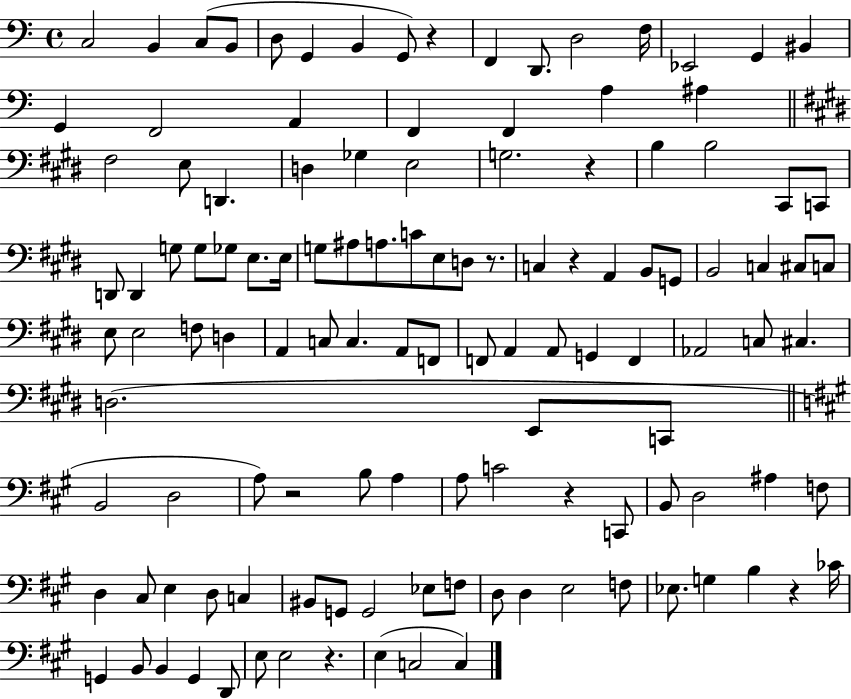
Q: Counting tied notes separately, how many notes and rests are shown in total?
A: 122